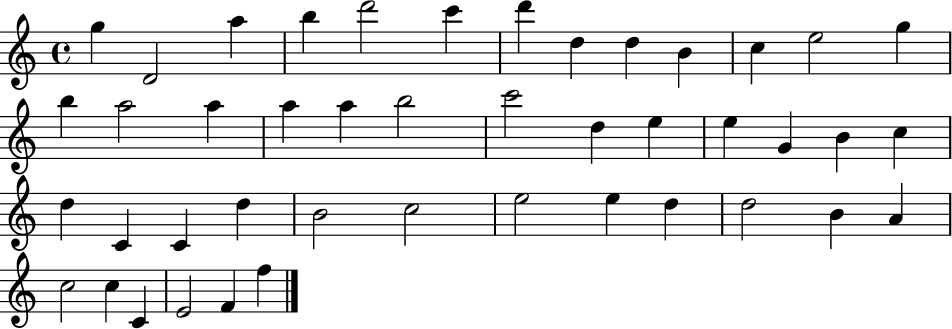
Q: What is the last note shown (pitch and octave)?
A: F5